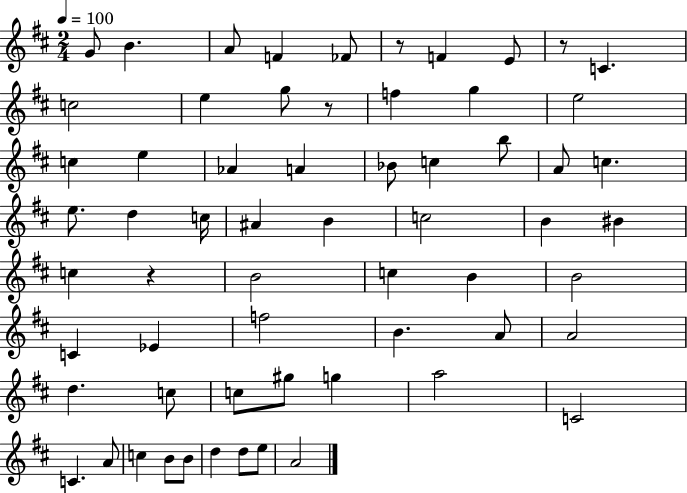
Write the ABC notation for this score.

X:1
T:
M:2/4
L:1/8
Q:1/4=100
K:D
G B3 | A =F2 _F | z =F2 E | z =C3 |
=c4 | e2 g z | =f2 g2 | e4 |
=c2 e2 | _A2 =A2 | _B =c2 =b | A =c3 |
e3/2 d2 =c/2 | ^A2 B2 | =c4 | B2 ^B2 |
=c2 z2 | B4 | =c2 B2 | B4 |
=C2 _E2 | =f4 | B3 A | A4 |
d3 =c | =c ^g =g2 | a4 | =C4 |
=C3 A | =c2 B B | d2 d e | A4 |]